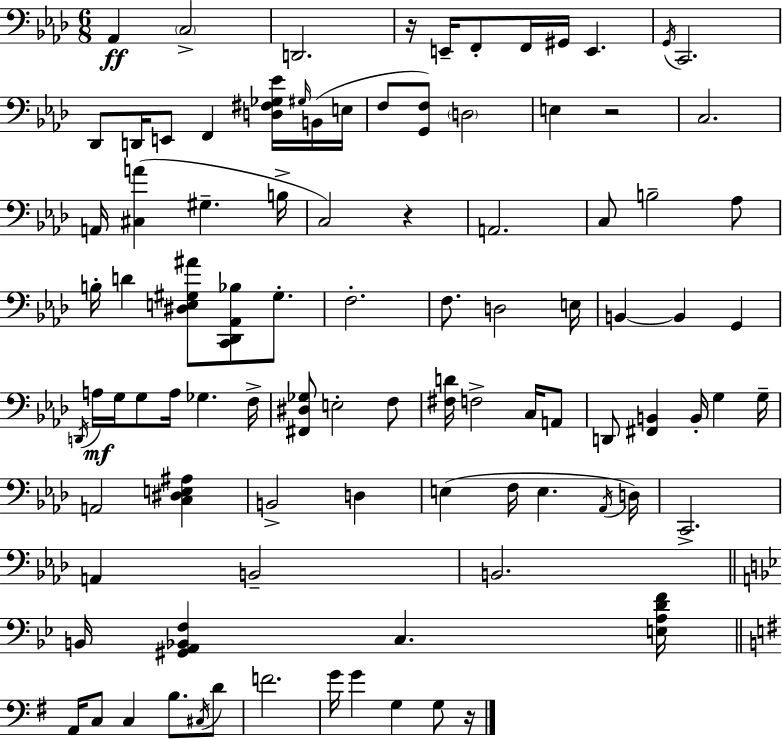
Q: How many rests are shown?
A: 4